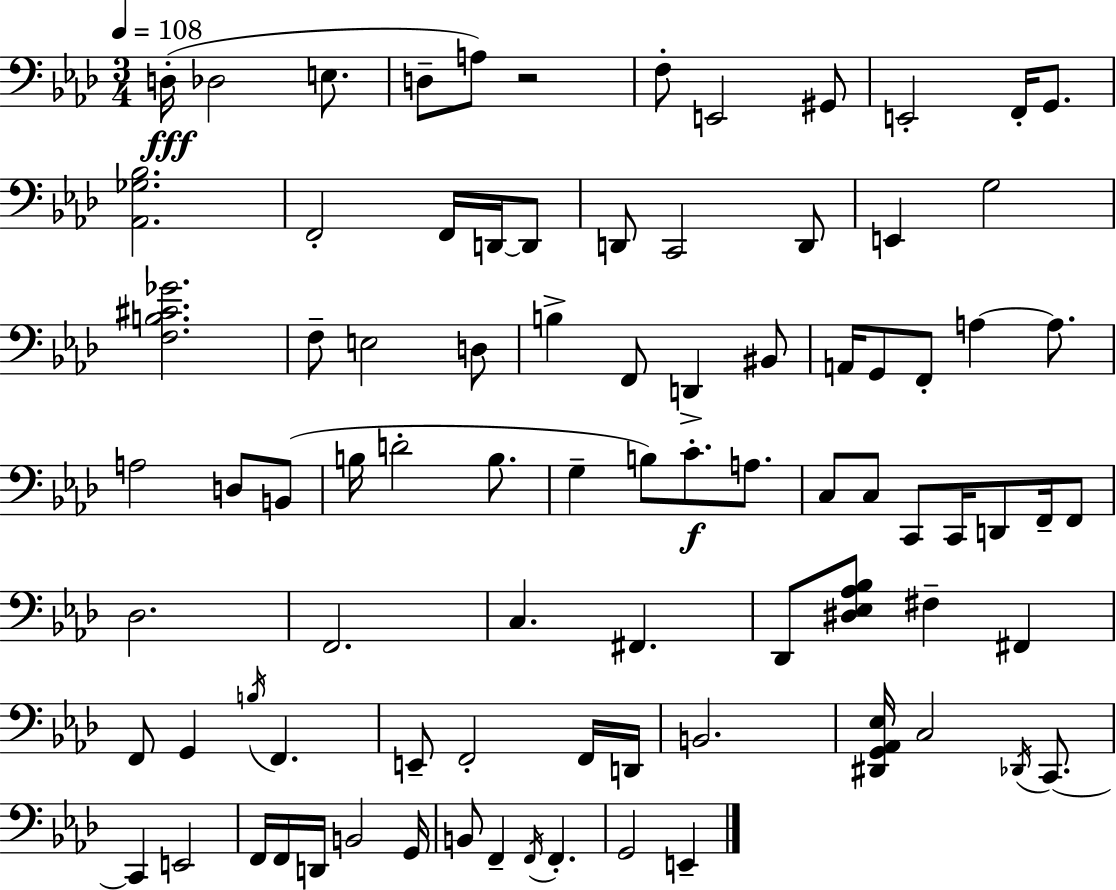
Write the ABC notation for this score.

X:1
T:
M:3/4
L:1/8
Q:1/4=108
K:Fm clef=bass
(!fff!.=D,/2 _D,4 =E,3/2 | !tenuto!=D, =A,) z4 | .F, =E,,4 ^G,, | .=E,,4 .F,,/2 G,,3/2 |
[A,,_G,B,]6 | .F,,4 F,,/2 =D,,/2- =D,, | =D,, C,,4 =D,, | =E,,2 G,4 |
[F,=B,^C_G]6 | !tenuto!F, =E,4 =D, | !accent!=B,2 F,, !accent!=D,,2 ^B,, | =A,,/2 G,, .F,, =A,2- =A,3/2 |
=A,4 =D, (=B,, | =B,/2 .=D4 =B,3/2 | !tenuto!G,2 =B,) !f!.C3/2 =A,3/2 | C, C, C,, C,,/2 =D,, !tenuto!F,,/2 F,, |
D,6 | F,,6 | C,3 ^F,,3 | D,, [^D,E,A,B,] !tenuto!^F,2 ^F,,2 |
F,, G,,2 {/=B,/2} F,,3 | !tenuto!=E,, .F,,4 F,,/2 =D,,/2 | =B,,6 | [^D,,G,,A,,E,]/2 C,4 {/_D,,/2} C,,3/2- |
C,,2 =E,,4 | F,,/2 F,,/2 =D,,/2 =B,,4 G,,/2 | =B,, !tenuto!F,,2 {/F,,/2} .F,,3 | G,,4 !tenuto!=E,,2 |]